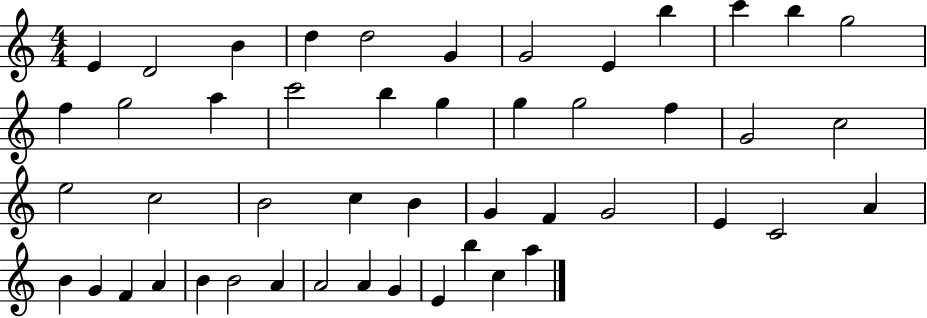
X:1
T:
M:4/4
L:1/8
K:C
E2 D4 B2 | d2 d4 G2 | G4 E2 b2 | c'2 b2 g4 |
f2 g4 a2 | c'4 b2 g2 | g2 g4 f2 | G4 c4 |
e4 c4 | B4 c2 B2 | G2 F2 G4 | E2 C4 A2 |
B2 G2 F2 A2 | B2 B4 A2 | A4 A2 G2 | E2 b2 c2 a2 |]